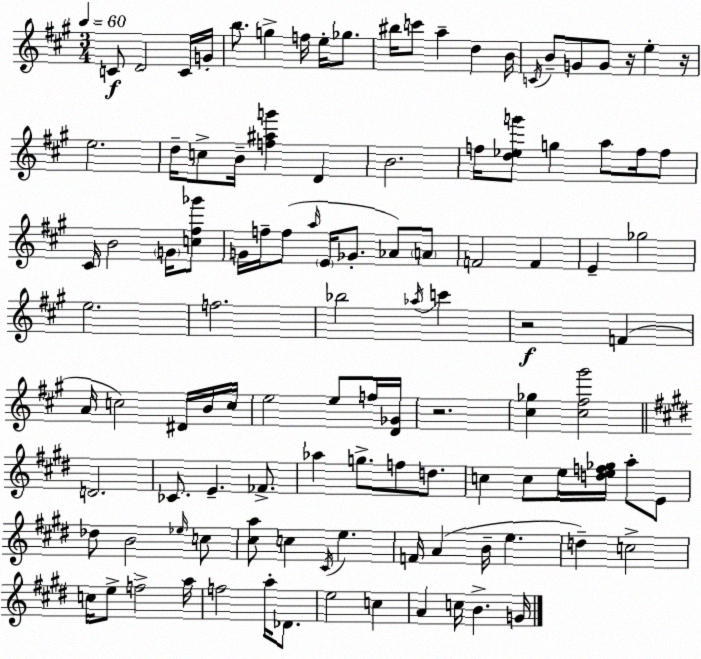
X:1
T:
M:3/4
L:1/8
Q:1/4=60
K:A
!f!=C D4 =C/2 .=G/2 | b3/2 !accent!=g2 =f/2 .e/2 _g3/2 | ^b/2 =c' !tenuto!a2 d2 =B/2 | {/=C/2} !tenuto!B =G =G z/2 .e2 z/2 |
e6 | !tenuto!d/2 !accent!=c !tenuto!B/2 [=f^a=g']2 D2 | B6 | =f/2 [d_e=g'] =g2 a =f/2 =f |
C/2 B4 =G/2 [=cf_g'] | =G/2 !tenuto!=f/2 (=f {a/2} E/2 ._G3/2 _A) =A | =F4 =F2 | !tenuto!E2 _g4 |
e6 | =f6 | _b4 {/_a/2} =c'2 | !f!z4 (=F2 |
A/2 =c4) ^D/2 B/2 =c/2 | e4 e =f/2 [D_G]/2 | z6 | [c_g]2 [cf^g']4 ||
K:E
=D6 | _C3/2 !tenuto!E3 !accent!_F3/2 | _a2 !accent!=g3/2 =f =d3/2 | =c2 =c e/2 [=de=f_g]/2 .a E |
_d B4 {_e/2} =c | [ca] =c2 {/^C/2} e3 | =F/2 (A2 !tenuto!B/2 e3 | !tenuto!=d2) !accent!=c4 |
=c/2 !accent!e !accent!=f4 a/2 | =f4 .a/2 _D3/2 | e4 =c2 | A2 =c/2 !accent!B3 =G/2 |]